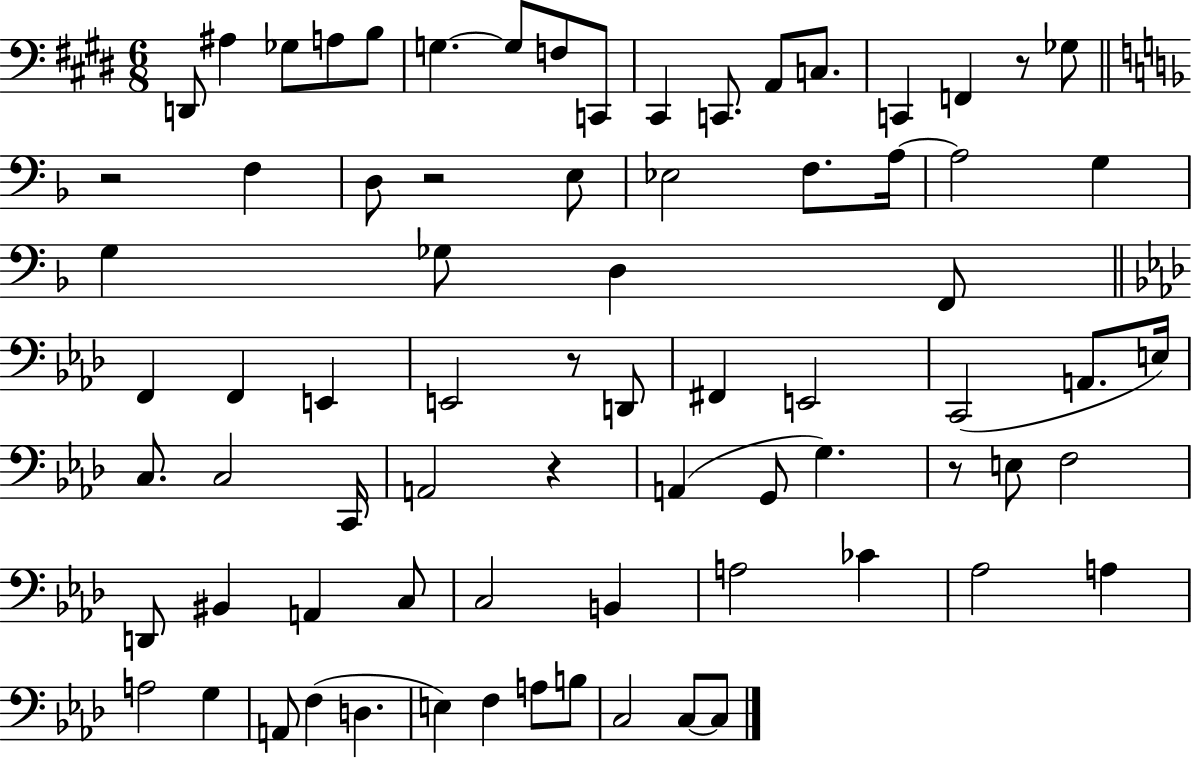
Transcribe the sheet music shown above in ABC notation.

X:1
T:
M:6/8
L:1/8
K:E clef=bass
=D,, ^A,2 _G, =A, B, | =G,3- =G, =F, =C,, | C,,2 =C,,3/2 A,, =C,3/2 | =C,,2 =F,,2 z _G, ||
K:Dm clef=bass
z4 F,2 | D, z4 E, | _E,4 F,3/2 A,/2- | A,4 G,2 |
G,2 _G, D,2 F,, ||
K:Ab clef=bass
F,,2 F,,2 =E,,2 | =E,,4 z =D,, | ^F,,2 =E,,4 | (C,,4 =A,,3/2 =E,/2) |
C,3/2 C,4 C,,/2 | =A,,4 z2 | (=A,,2 G,, G,3) | z =E, F,4 |
=D,, ^B,,2 =A,,2 C, | C,4 =B,,2 | =A,4 _C2 | A,4 =A,2 |
=A,4 G,2 | =A,, (F,2 =D,3 | =E,2) F,2 =A, =B, | C,4 C,- C, |]